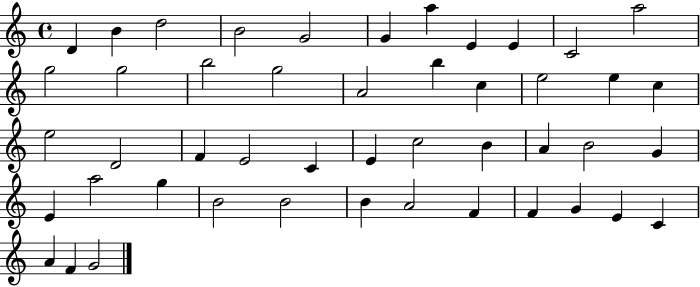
D4/q B4/q D5/h B4/h G4/h G4/q A5/q E4/q E4/q C4/h A5/h G5/h G5/h B5/h G5/h A4/h B5/q C5/q E5/h E5/q C5/q E5/h D4/h F4/q E4/h C4/q E4/q C5/h B4/q A4/q B4/h G4/q E4/q A5/h G5/q B4/h B4/h B4/q A4/h F4/q F4/q G4/q E4/q C4/q A4/q F4/q G4/h